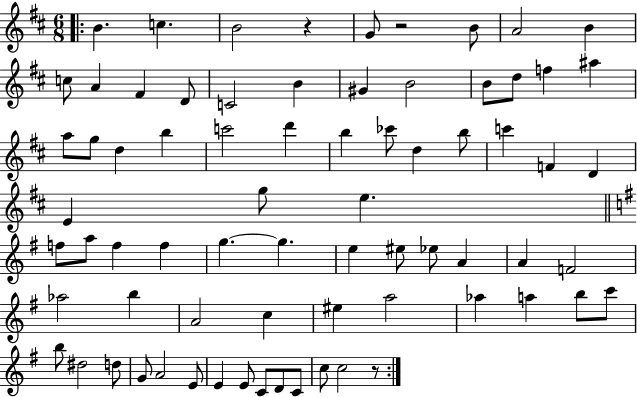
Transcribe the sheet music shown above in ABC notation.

X:1
T:
M:6/8
L:1/8
K:D
|: B3 =c3 | B4 z2 | G z4 B | A4 B2 |
=c A2 F2 D | =C4 B2 | ^G2 B4 | B d =f2 ^a2 |
a g d2 b2 | =c'4 d'2 | b2 _c' d2 b | =c'2 =F2 D2 |
E2 g e3 ||
K:G
=f a =f2 =f2 | g3- g3 | e2 ^e _e A2 | A2 =F4 |
_a4 b2 | A4 c2 | ^e2 a4 | _a2 =a2 b c' |
b ^d4 =d | G A4 E | E2 E C D C | c c4 z :|